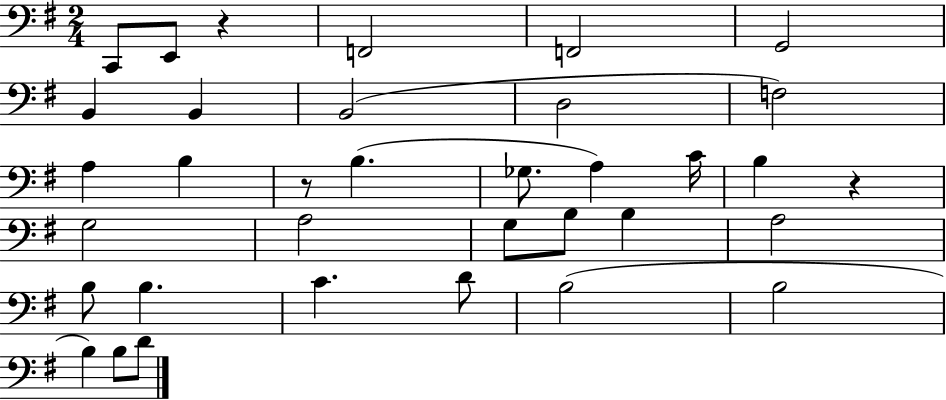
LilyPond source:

{
  \clef bass
  \numericTimeSignature
  \time 2/4
  \key g \major
  c,8 e,8 r4 | f,2 | f,2 | g,2 | \break b,4 b,4 | b,2( | d2 | f2) | \break a4 b4 | r8 b4.( | ges8. a4) c'16 | b4 r4 | \break g2 | a2 | g8 b8 b4 | a2 | \break b8 b4. | c'4. d'8 | b2( | b2 | \break b4) b8 d'8 | \bar "|."
}